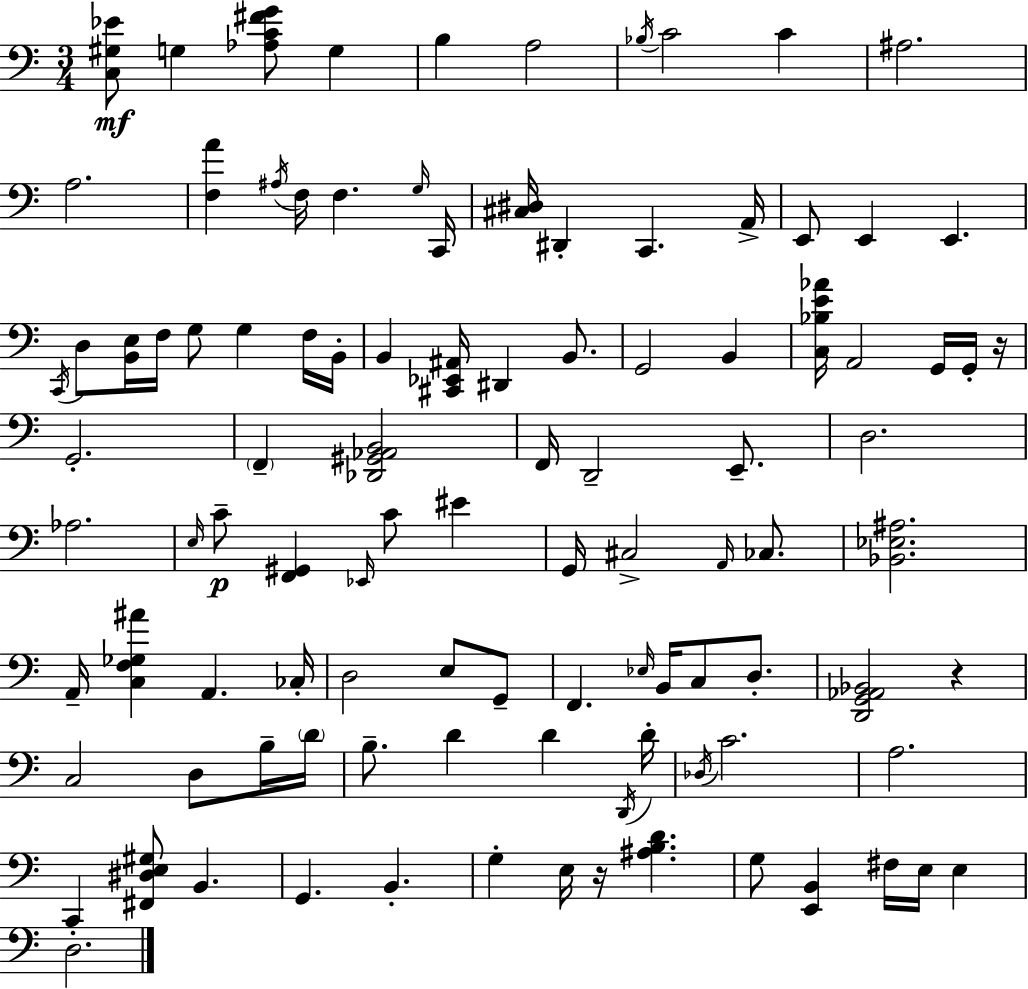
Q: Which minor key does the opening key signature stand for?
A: A minor